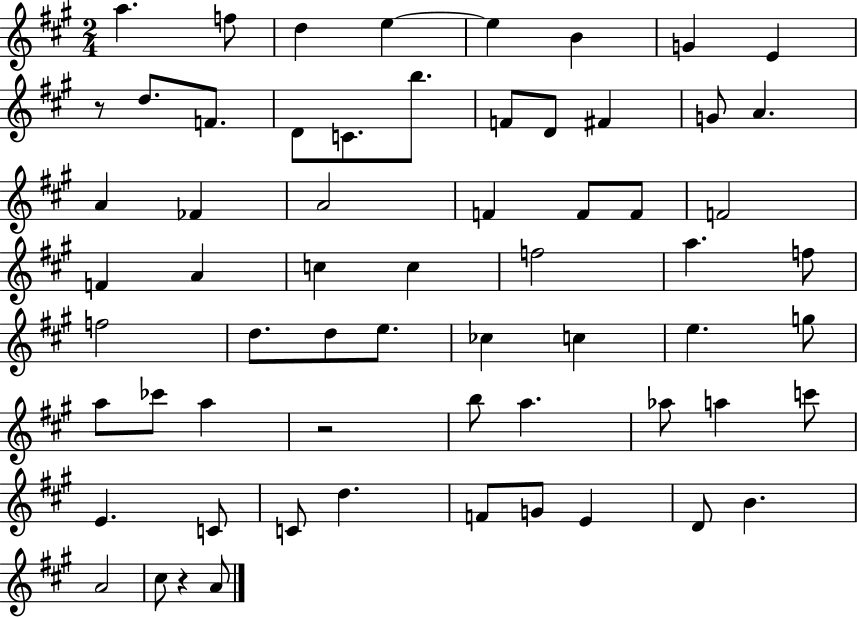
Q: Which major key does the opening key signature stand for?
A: A major